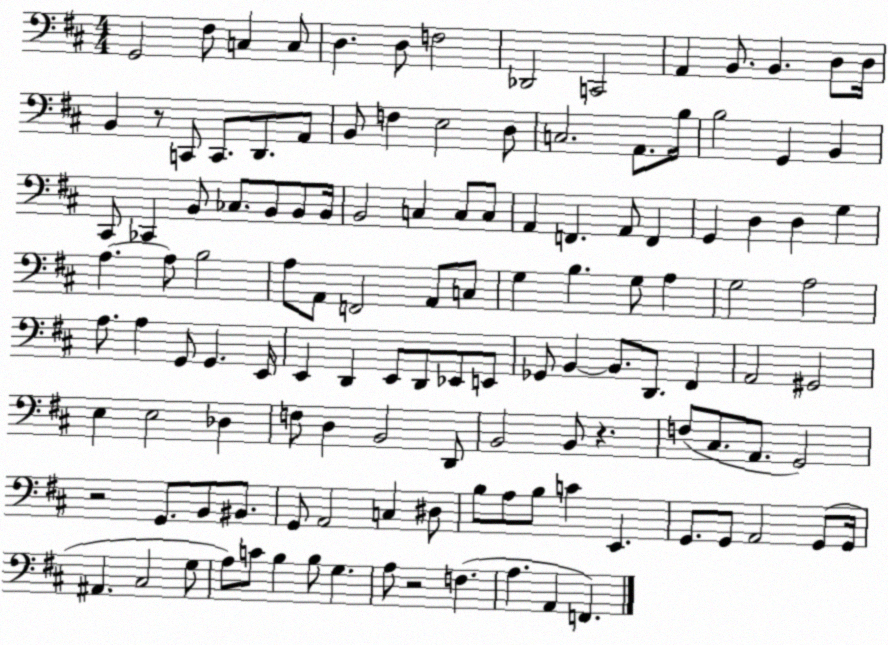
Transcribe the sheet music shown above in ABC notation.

X:1
T:
M:4/4
L:1/8
K:D clef=bass
G,,4 F, =C,2 =C, | D,3 D, =F,4 | _D,,4 =C,,4 | A,,2 B,,3/2 B,,3 D, D,/2 |
B,,2 z =C,, =C,,3/2 D,,3/2 A,, | B,, =F,2 E,4 D, | =C,6 A,,3/2 B,/2 | B,4 G,,2 B,,2 |
C,, _C,,2 B,, _C,3/2 B,, B,, B,,/2 | B,,4 =C,2 =C, =C, | A,,2 =F,,3 A,, =F,,2 | G,,2 D,2 D,2 G,2 |
A,3- A, B,4 | A, A,, =F,,4 A,, =C, | G,2 B,3 G, A,2 | G,4 A,4 |
A,3/2 A,2 G,, G,,3 E,,/2 | E,,2 D,,2 E,, D,, _E,, =E,, | _G,, B,,2- B,,3/2 D,,3/2 F,,2 | A,,4 ^G,,4 |
E,2 E,4 _D,2 | =F, D,2 B,,4 D,, | B,,4 B,, z3 | (=F, C,3/2 A,,3/2 G,,4) |
z4 G,,3/2 B,, ^B,,3/2 | G,, A,,4 =C,2 ^D, | B, A, B, =C2 E,,3 | G,,3/2 G,, A,,4 (G,, G,,/2 |
^A,,3 C,4 G, | A,) =C B,2 B, G,3 | A, z4 (=F,3 | A,3 A,,2 =F,,3) |]